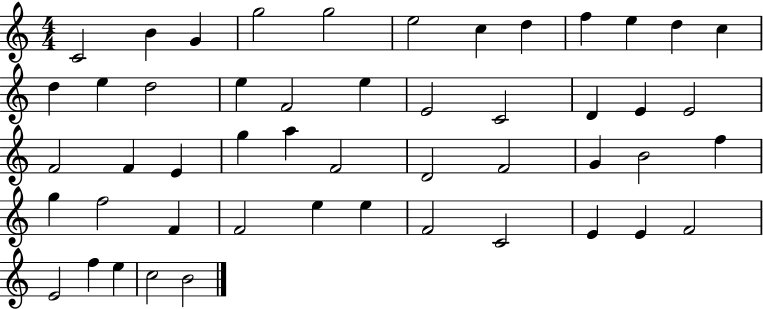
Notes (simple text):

C4/h B4/q G4/q G5/h G5/h E5/h C5/q D5/q F5/q E5/q D5/q C5/q D5/q E5/q D5/h E5/q F4/h E5/q E4/h C4/h D4/q E4/q E4/h F4/h F4/q E4/q G5/q A5/q F4/h D4/h F4/h G4/q B4/h F5/q G5/q F5/h F4/q F4/h E5/q E5/q F4/h C4/h E4/q E4/q F4/h E4/h F5/q E5/q C5/h B4/h